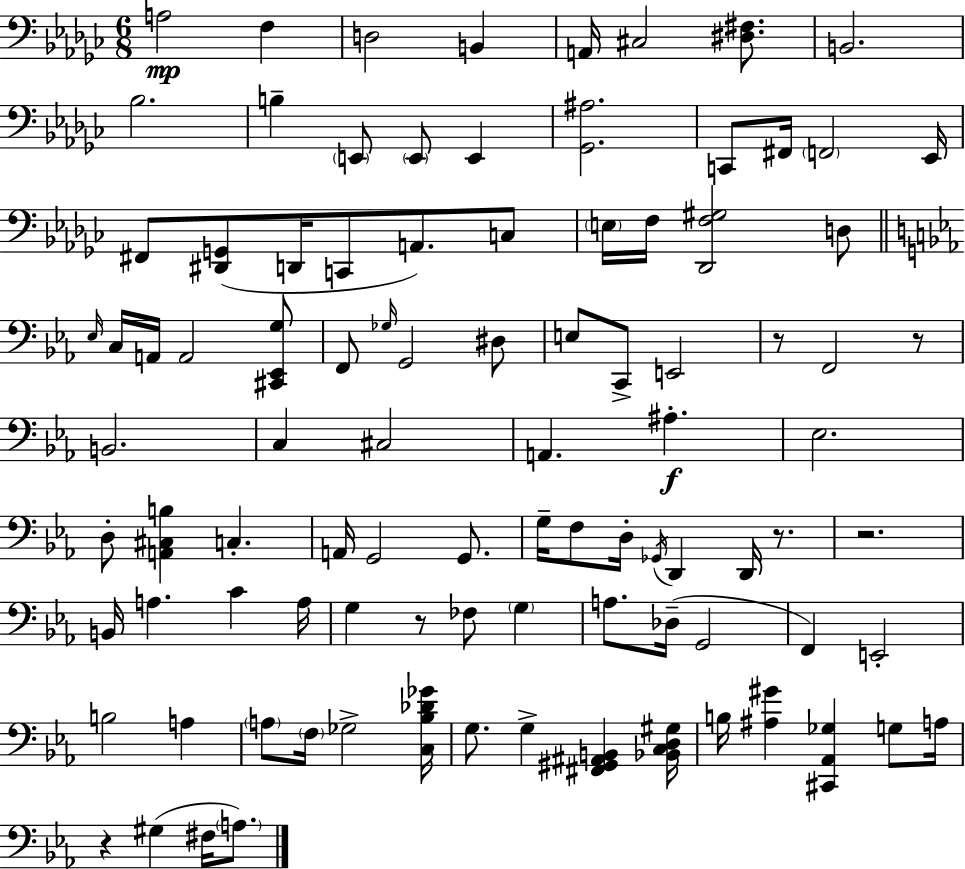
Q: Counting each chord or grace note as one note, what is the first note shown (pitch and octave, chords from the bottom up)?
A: A3